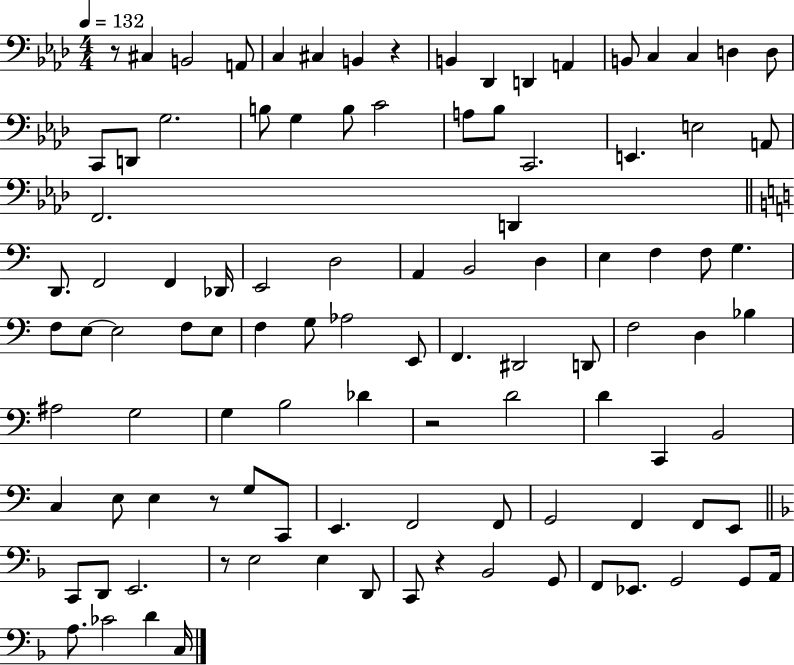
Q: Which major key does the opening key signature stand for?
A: Ab major